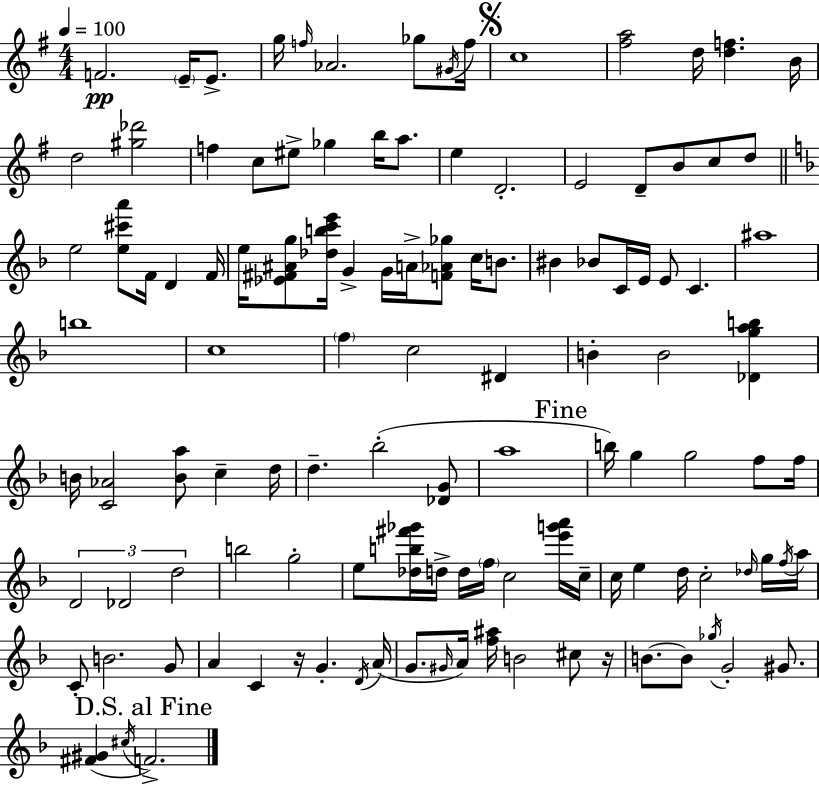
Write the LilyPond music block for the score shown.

{
  \clef treble
  \numericTimeSignature
  \time 4/4
  \key e \minor
  \tempo 4 = 100
  f'2.\pp \parenthesize e'16-- e'8.-> | g''16 \grace { f''16 } aes'2. ges''8 \acciaccatura { gis'16 } f''16 | \mark \markup { \musicglyph "scripts.segno" } c''1 | <fis'' a''>2 d''16 <d'' f''>4. b'16 | \break d''2 <gis'' des'''>2 | f''4 c''8 eis''8-> ges''4 b''16 a''8. | e''4 d'2.-. | e'2 d'8-- b'8 c''8 d''8 | \break \bar "||" \break \key f \major e''2 <e'' cis''' a'''>8 f'16 d'4 f'16 | e''16 <ees' fis' ais' g''>8 <des'' b'' c''' e'''>16 g'4-> g'16 a'16-> <f' aes' ges''>8 c''16 b'8. | bis'4 bes'8 c'16 e'16 e'8 c'4. | ais''1 | \break b''1 | c''1 | \parenthesize f''4 c''2 dis'4 | b'4-. b'2 <des' g'' a'' b''>4 | \break b'16 <c' aes'>2 <b' a''>8 c''4-- d''16 | d''4.-- bes''2-.( <des' g'>8 | a''1 | \once \override Score.RehearsalMark.break-visibility = #begin-of-line-invisible \once \override Score.RehearsalMark.self-alignment-X = #RIGHT \mark "Fine" b''16) g''4 g''2 f''8 f''16 | \break \tuplet 3/2 { d'2 des'2 d''2 } | b''2 g''2-. | e''8 <des'' b'' fis''' ges'''>16 d''16-> d''16 \parenthesize f''16 c''2 <e''' g''' a'''>16 c''16-- | c''16 e''4 d''16 c''2-. \grace { des''16 } g''16 \acciaccatura { f''16 } a''16 | \break c'8-. b'2. g'8 | a'4 c'4 r16 g'4.-. \acciaccatura { d'16 }( a'16 | g'8. \grace { gis'16 } a'16) <f'' ais''>16 b'2 cis''8 r16 | b'8.~ b'8 \acciaccatura { ges''16 } g'2-. gis'8. | \break <fis' gis'>4( \acciaccatura { cis''16 } f'2.->) | \once \override Score.RehearsalMark.break-visibility = #begin-of-line-invisible \once \override Score.RehearsalMark.self-alignment-X = #RIGHT \mark "D.S. al Fine" \bar "|."
}